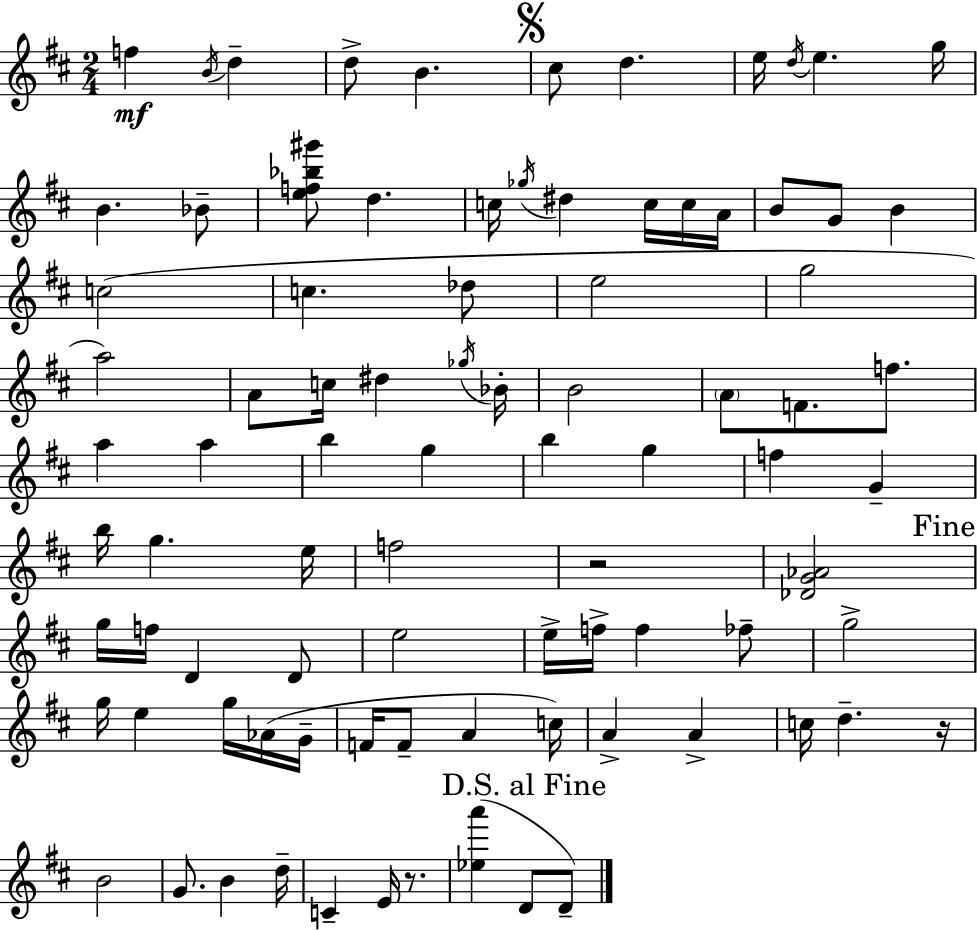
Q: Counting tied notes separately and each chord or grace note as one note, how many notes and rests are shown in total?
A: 87